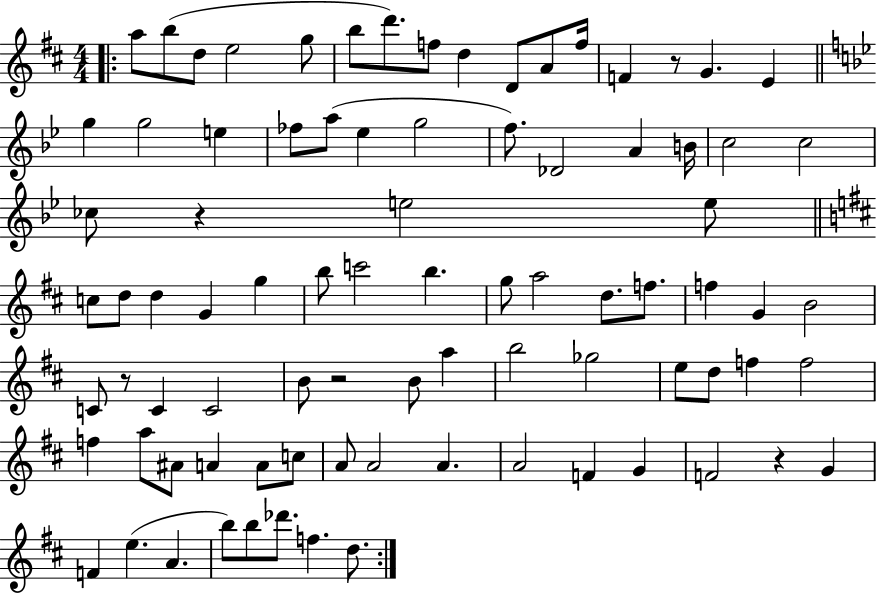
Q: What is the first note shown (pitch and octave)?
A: A5